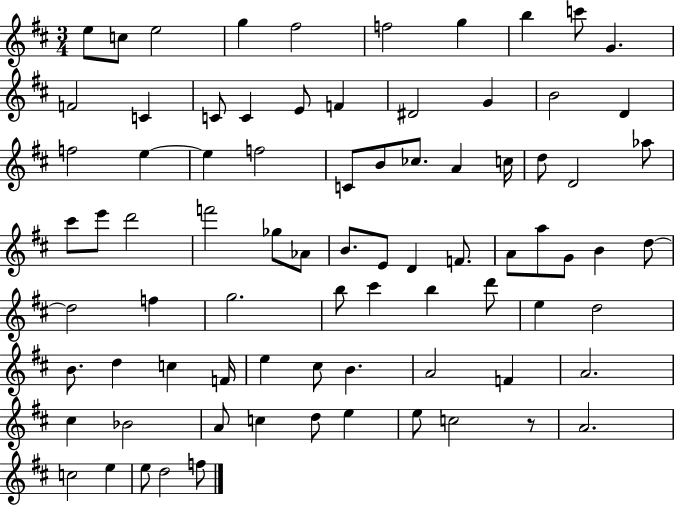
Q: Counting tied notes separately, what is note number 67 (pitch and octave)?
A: C#5